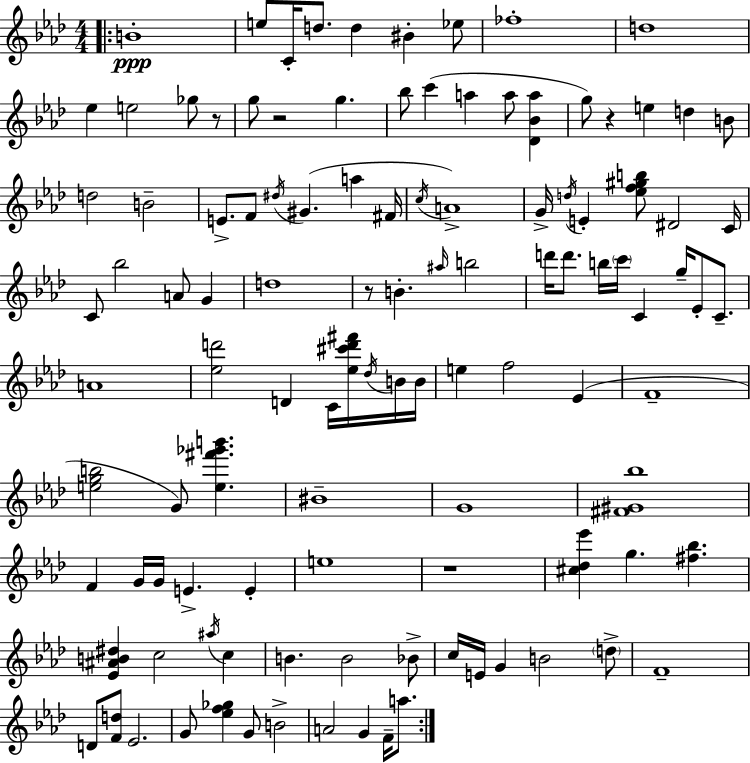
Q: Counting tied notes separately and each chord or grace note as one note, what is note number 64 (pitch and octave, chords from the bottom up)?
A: E5